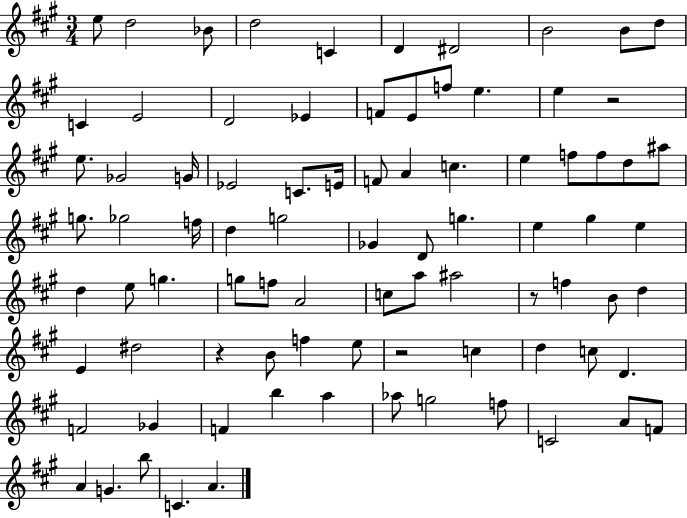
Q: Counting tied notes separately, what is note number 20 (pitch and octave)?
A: E5